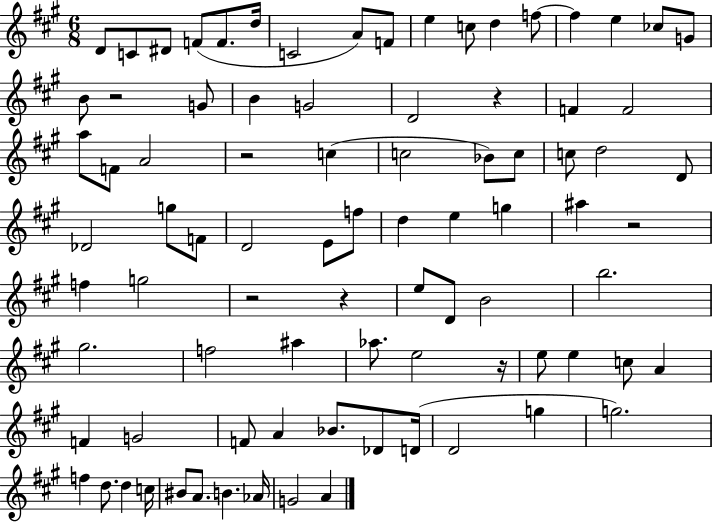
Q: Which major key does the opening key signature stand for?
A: A major